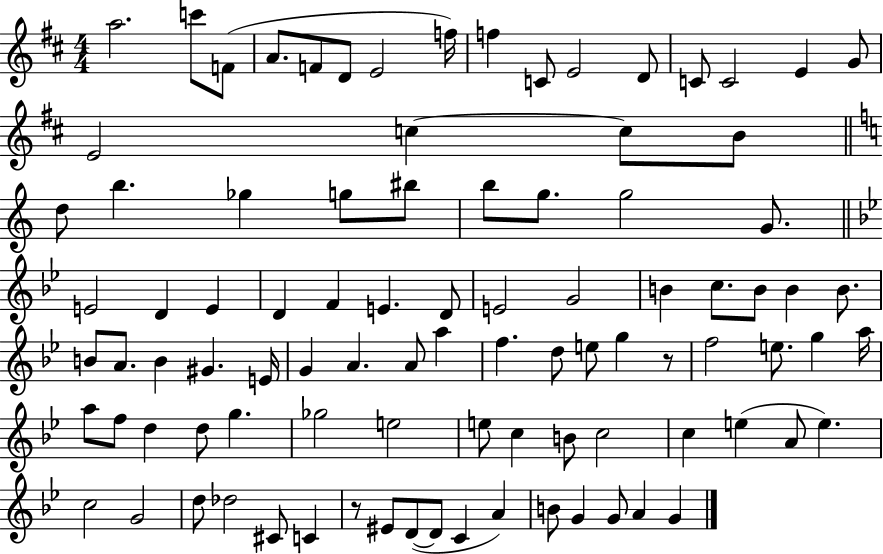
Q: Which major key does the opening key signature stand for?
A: D major